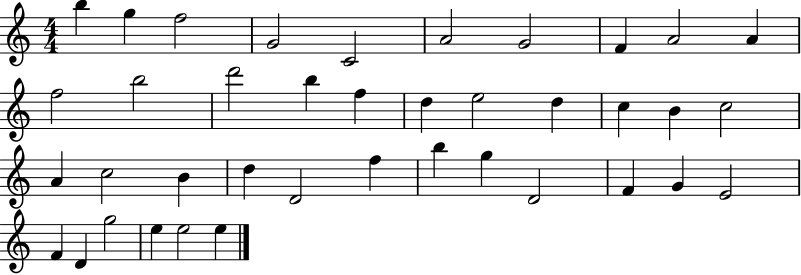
{
  \clef treble
  \numericTimeSignature
  \time 4/4
  \key c \major
  b''4 g''4 f''2 | g'2 c'2 | a'2 g'2 | f'4 a'2 a'4 | \break f''2 b''2 | d'''2 b''4 f''4 | d''4 e''2 d''4 | c''4 b'4 c''2 | \break a'4 c''2 b'4 | d''4 d'2 f''4 | b''4 g''4 d'2 | f'4 g'4 e'2 | \break f'4 d'4 g''2 | e''4 e''2 e''4 | \bar "|."
}